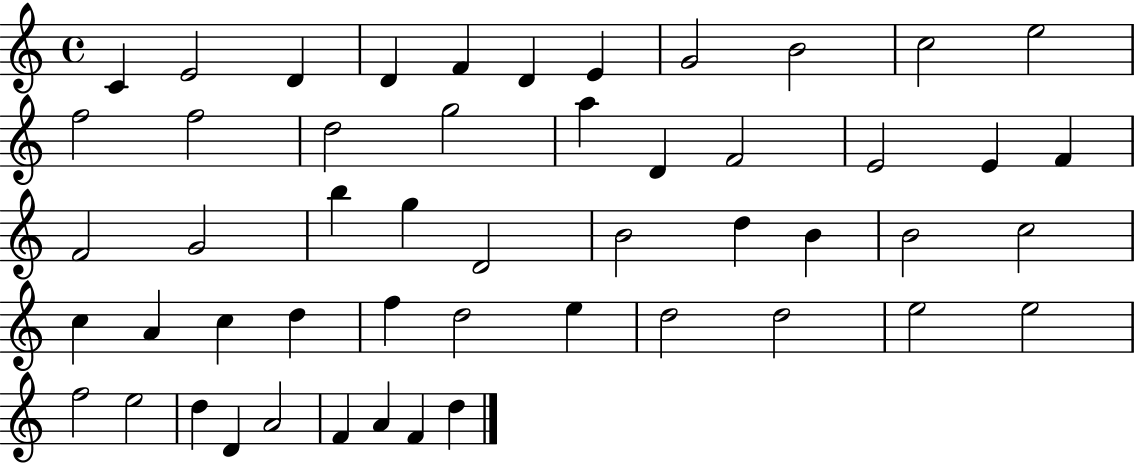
X:1
T:
M:C
L:1/8
K:C
C2 E4 D2 | D2 F2 D2 E2 | G4 B4 | c4 e4 |
f4 f4 | d4 g4 | a2 D2 F4 | E4 E2 F2 |
F4 G4 | b2 g2 D4 | B4 d2 B2 | B4 c4 |
c2 A2 c2 d2 | f2 d4 e2 | d4 d4 | e4 e4 |
f4 e4 | d2 D2 A4 | F2 A2 F2 d2 |]